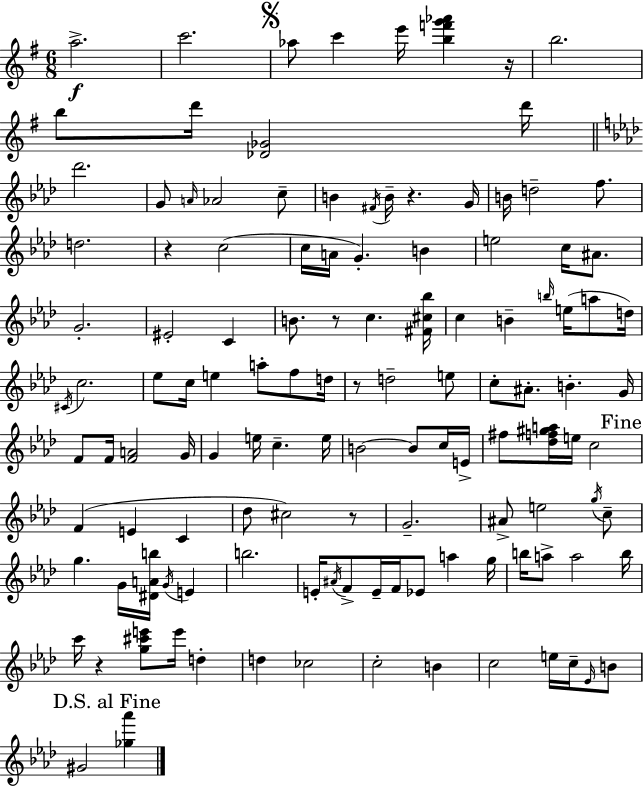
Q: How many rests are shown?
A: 7